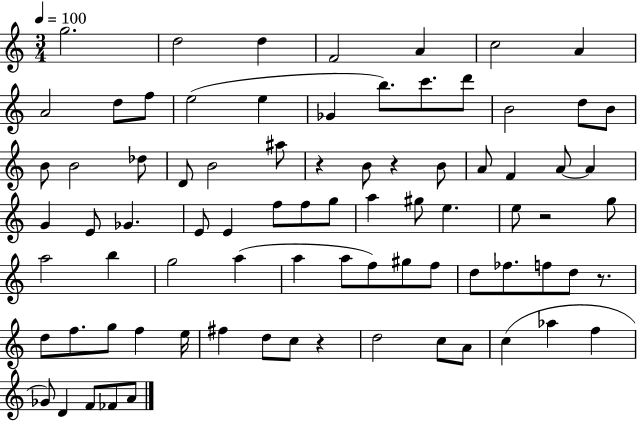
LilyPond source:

{
  \clef treble
  \numericTimeSignature
  \time 3/4
  \key c \major
  \tempo 4 = 100
  g''2. | d''2 d''4 | f'2 a'4 | c''2 a'4 | \break a'2 d''8 f''8 | e''2( e''4 | ges'4 b''8.) c'''8. d'''8 | b'2 d''8 b'8 | \break b'8 b'2 des''8 | d'8 b'2 ais''8 | r4 b'8 r4 b'8 | a'8 f'4 a'8~ a'4 | \break g'4 e'8 ges'4. | e'8 e'4 f''8 f''8 g''8 | a''4 gis''8 e''4. | e''8 r2 g''8 | \break a''2 b''4 | g''2 a''4( | a''4 a''8 f''8) gis''8 f''8 | d''8 fes''8. f''8 d''8 r8. | \break d''8 f''8. g''8 f''4 e''16 | fis''4 d''8 c''8 r4 | d''2 c''8 a'8 | c''4( aes''4 f''4 | \break ges'8) d'4 f'8 fes'8 a'8 | \bar "|."
}